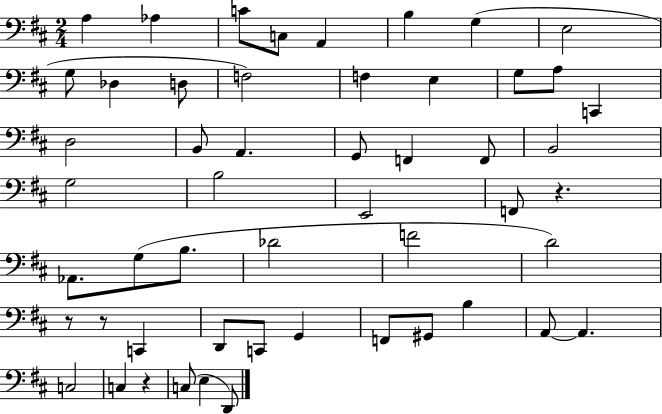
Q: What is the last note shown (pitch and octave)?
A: D2